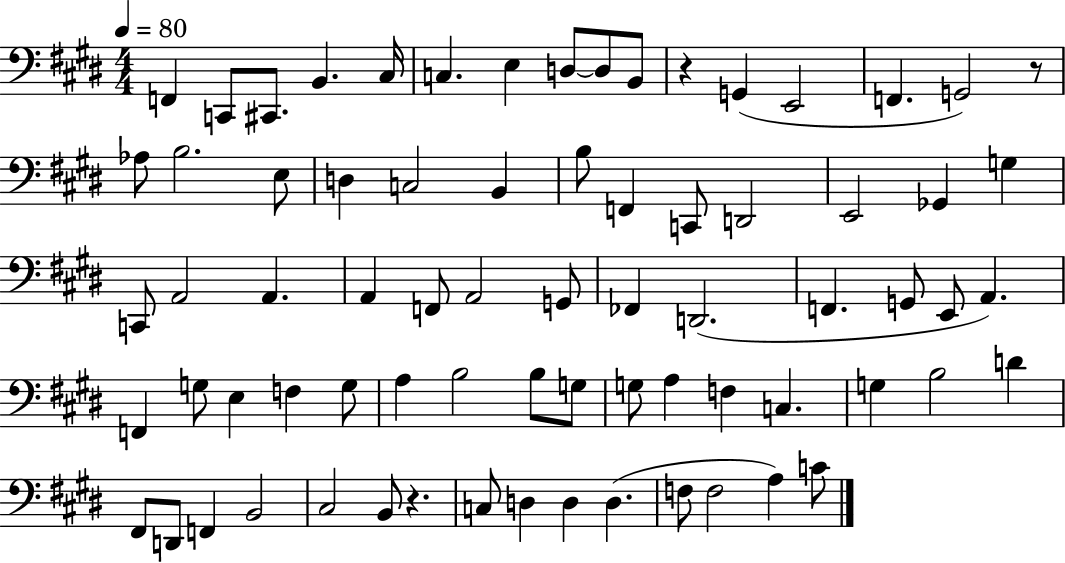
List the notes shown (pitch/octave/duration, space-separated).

F2/q C2/e C#2/e. B2/q. C#3/s C3/q. E3/q D3/e D3/e B2/e R/q G2/q E2/h F2/q. G2/h R/e Ab3/e B3/h. E3/e D3/q C3/h B2/q B3/e F2/q C2/e D2/h E2/h Gb2/q G3/q C2/e A2/h A2/q. A2/q F2/e A2/h G2/e Fb2/q D2/h. F2/q. G2/e E2/e A2/q. F2/q G3/e E3/q F3/q G3/e A3/q B3/h B3/e G3/e G3/e A3/q F3/q C3/q. G3/q B3/h D4/q F#2/e D2/e F2/q B2/h C#3/h B2/e R/q. C3/e D3/q D3/q D3/q. F3/e F3/h A3/q C4/e